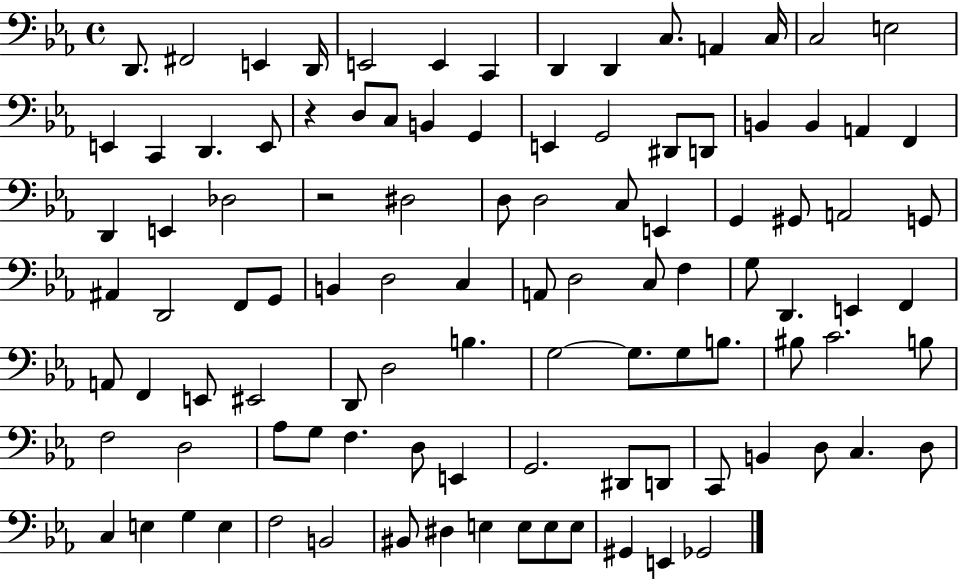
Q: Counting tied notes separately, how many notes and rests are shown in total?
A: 103